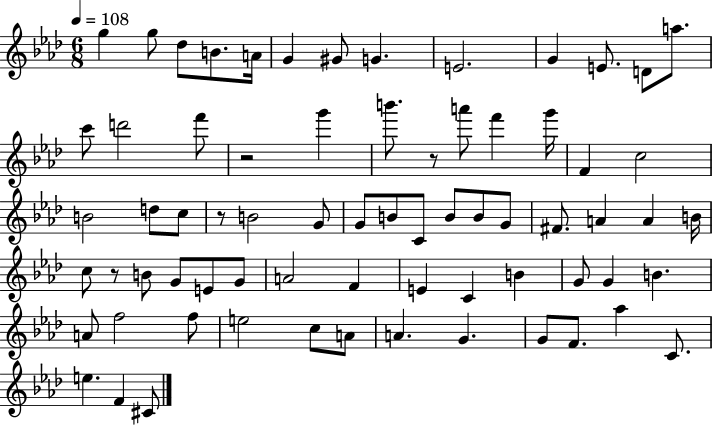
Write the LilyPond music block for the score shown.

{
  \clef treble
  \numericTimeSignature
  \time 6/8
  \key aes \major
  \tempo 4 = 108
  g''4 g''8 des''8 b'8. a'16 | g'4 gis'8 g'4. | e'2. | g'4 e'8. d'8 a''8. | \break c'''8 d'''2 f'''8 | r2 g'''4 | b'''8. r8 a'''8 f'''4 g'''16 | f'4 c''2 | \break b'2 d''8 c''8 | r8 b'2 g'8 | g'8 b'8 c'8 b'8 b'8 g'8 | fis'8. a'4 a'4 b'16 | \break c''8 r8 b'8 g'8 e'8 g'8 | a'2 f'4 | e'4 c'4 b'4 | g'8 g'4 b'4. | \break a'8 f''2 f''8 | e''2 c''8 a'8 | a'4. g'4. | g'8 f'8. aes''4 c'8. | \break e''4. f'4 cis'8 | \bar "|."
}